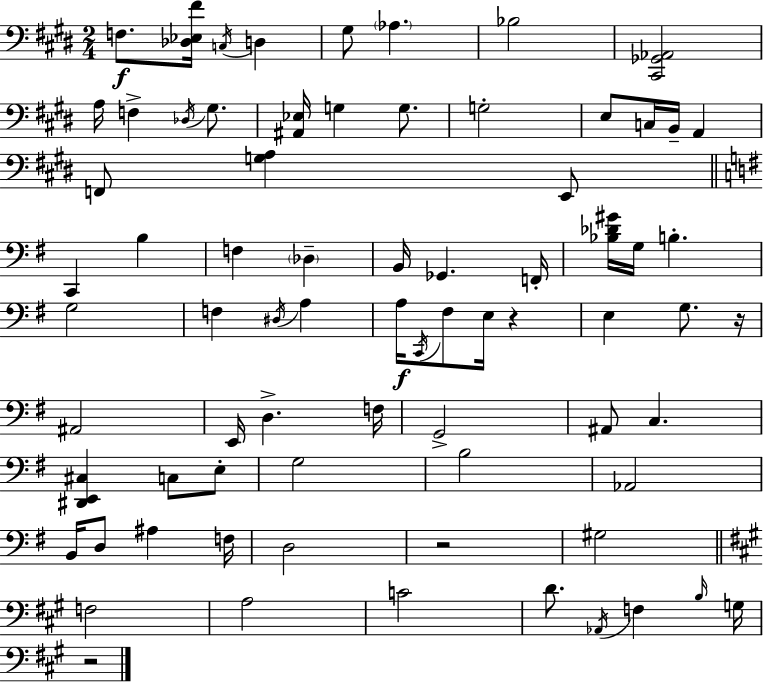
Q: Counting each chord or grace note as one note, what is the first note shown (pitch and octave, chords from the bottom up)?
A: F3